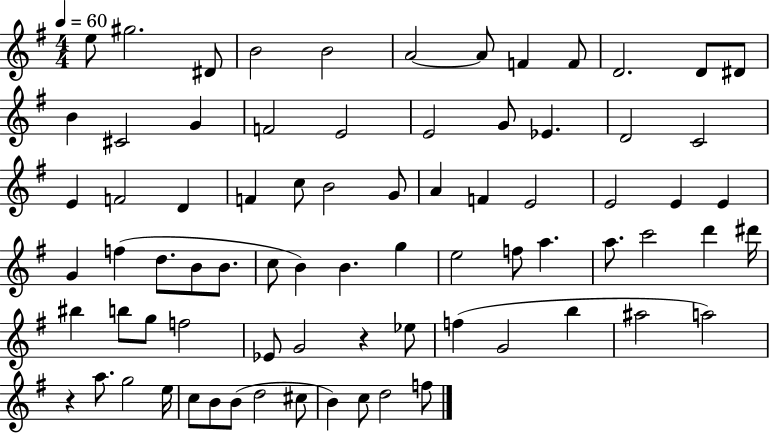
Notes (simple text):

E5/e G#5/h. D#4/e B4/h B4/h A4/h A4/e F4/q F4/e D4/h. D4/e D#4/e B4/q C#4/h G4/q F4/h E4/h E4/h G4/e Eb4/q. D4/h C4/h E4/q F4/h D4/q F4/q C5/e B4/h G4/e A4/q F4/q E4/h E4/h E4/q E4/q G4/q F5/q D5/e. B4/e B4/e. C5/e B4/q B4/q. G5/q E5/h F5/e A5/q. A5/e. C6/h D6/q D#6/s B#5/q B5/e G5/e F5/h Eb4/e G4/h R/q Eb5/e F5/q G4/h B5/q A#5/h A5/h R/q A5/e. G5/h E5/s C5/e B4/e B4/e D5/h C#5/e B4/q C5/e D5/h F5/e